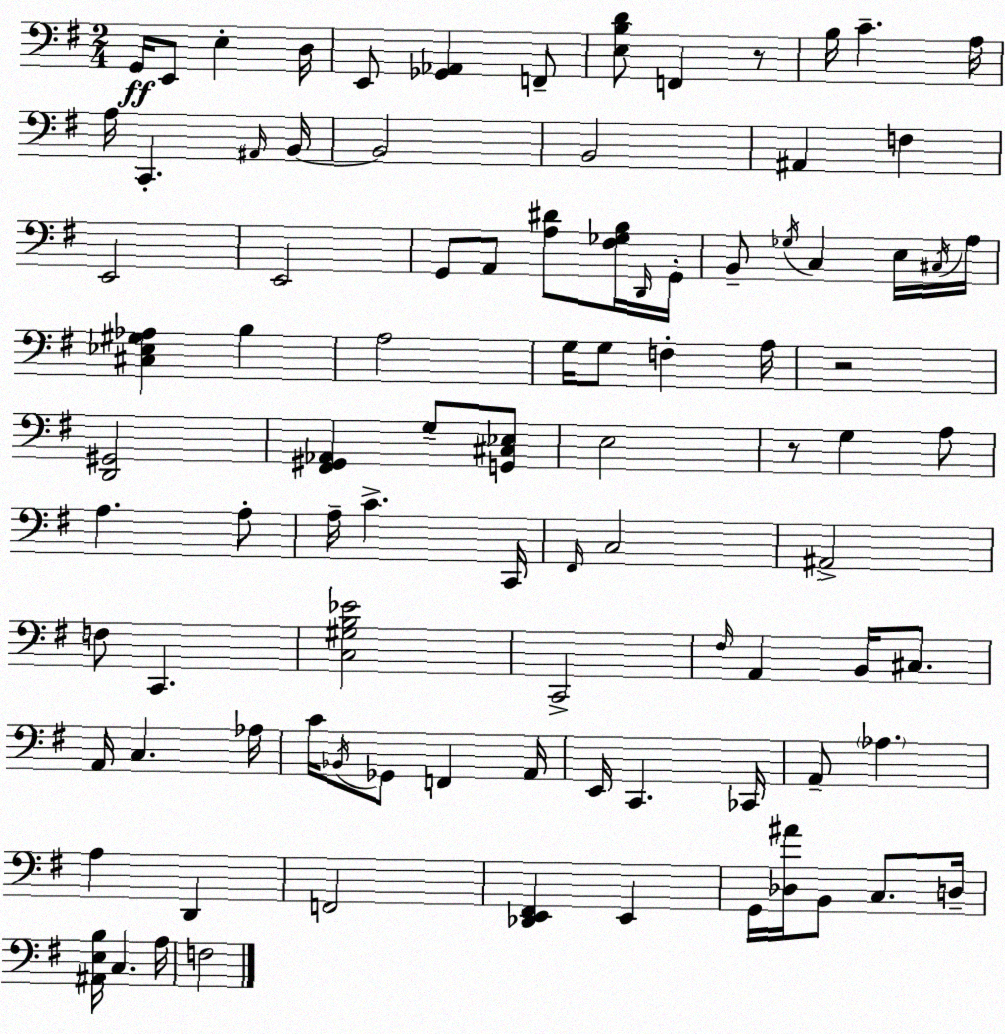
X:1
T:
M:2/4
L:1/8
K:Em clef=bass
!ff!G,,/2 E,, .E,2 D,/2 | E,, [_G,,_A,,]2 !tenuto!=F,, | [E,B,D] =F,,2 z | B,/2 !tenuto!C3 A,/2 |
A,/2 .C,,3 {^A,,/2} B,,/2- | B,,4 | B,,4 | ^A,,2 =F,2 |
E,,4 | E,,4 | G,, A,, [A,^D] [F,_G,B,]/2 {=D,,/2} .=G,,/2 | !tenuto!B,, {/_G,/2} C,2 E,/2 {/^C,/2} A,/2 |
[^C,_E,^G,_A,]2 B,2 | A,4 | G,/2 G, .=F,2 A,/2 | z4 |
[D,,^G,,]4 | [F,,^G,,_A,,]2 !tenuto!=G, [=G,,^C,_E,] | E,4 | z G,2 A, |
A,3 .A, | !tenuto!A,/2 !accent!C3 C,,/2 | {F,,/2} C,4 | !accent!^A,,4 |
=F, C,,3 | [C,^G,B,_E]4 | !accent!C,,4 | {F,/2} A,,2 B,,/2 ^C,3/2 |
A,,/2 C,3 _A,/2 | C/2 {/_B,,/2} _G,, =F,,2 A,,/2 | E,,/2 C,,3 _C,,/2 | !tenuto!A,, _A,3 |
A,2 D,,2 | =F,,4 | [_D,,E,,F,,]2 E,,2 | G,,/2 [_D,^A]/2 B,, C,3/2 !tenuto!=D,/2 |
[^A,,E,B,]/2 C,3 =A,/2 | =F,4 |]